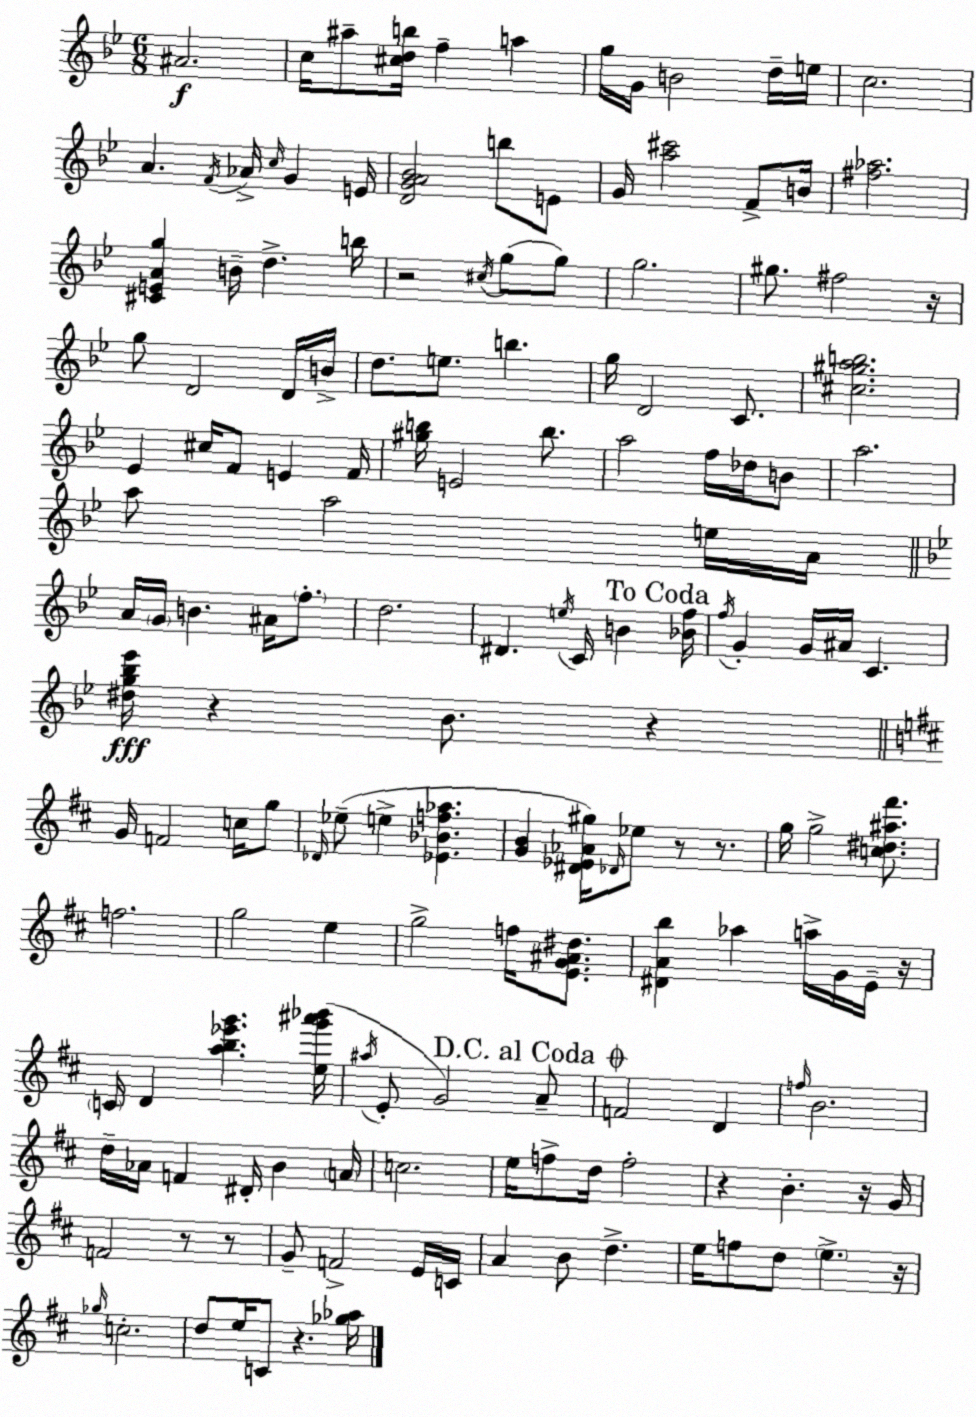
X:1
T:
M:6/8
L:1/8
K:Bb
!f!^A6 | c/2 !tenuto!^a [^cd=b]/2 !tenuto!f2 =a2 | g/2 G/2 =B4 !tenuto!d/2 =e/2 | c6 |
A3 {/F/2} !accent!_A/2 {c/2} G2 =E/2 | [DGAB]4 =b =E | G/2 [a^c']4 !accent!F =B/2 | [^f_a]6 |
[^C=EAg]2 !tenuto!=B/2 !accent!d3 =b/2 | z4 {/^c/2} (g g) | g6 | ^g3/2 ^f4 z/2 |
g D4 D/2 !accent!=B/2 | d3/2 =e3/2 =b3 | g/2 D4 C3/2 | [^c^ga=b]6 |
E2 ^c/2 F =E2 F/2 | [^g=b]/2 =E4 =b3/2 | a4 f/2 _d/2 =B | a6 |
a a4 =e/2 A/2 ||
K:Bb
A/2 G/2 =B3 ^A/2 .f3/2 | d6 | ^D3 {/=e/2} C/2 =B2 [_Bf]/2 "^To Coda"| {/f/2} .G2 G/2 ^A/2 C3 |
!fff![^dgbe']/2 z2 B3/2 z2 ||
K:Bm
G/2 =F4 =c/2 g | {_D/2} (!tenuto!_e !accent!=e2 [_E_B=f_a]3 | [GB]2 [^D_E_A^g]/2) {_D/2} _e z z3/2 | g/2 !accent!g4 [=c^d^af']3/2 |
=f6 | g4 e2 | !accent!g4 =f/2 [EG^A^d]3/2 | [^DAb]2 _a2 !accent!=a/2 G/2 !tenuto!E/2 z/2 |
=C/2 D2 [ab_e'g']3 ([=eg'^a'_b']/2 | {/^a/2} .E G4) !tenuto!=A "^D.C. al Coda"| !coda!=F4 D2 | {=f/2} B6 |
!tenuto!d/2 _A/2 =F2 .^D/2 B2 =A/2 | =c6 | e/2 !accent!=f d/2 .=f4 | z2 .B3 z/2 G/2 |
=F4 z z | !tenuto!G !accent!=F4 E/2 =C/2 | A2 B !accent!d3 | e/2 =f d !accent!e3 z/2 |
{_g/2} .=c6 | d e/2 =C z3 [_g_a]/2 |]